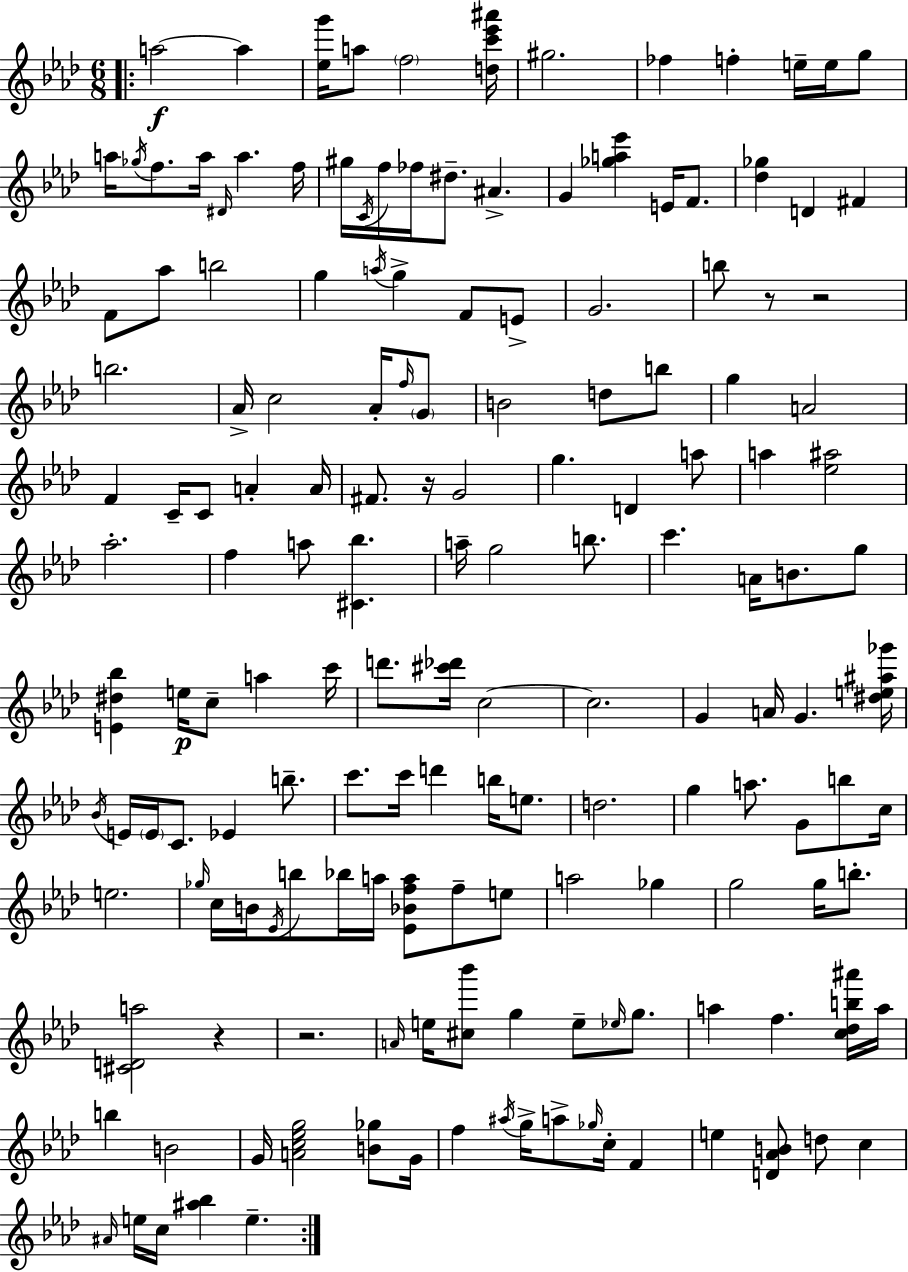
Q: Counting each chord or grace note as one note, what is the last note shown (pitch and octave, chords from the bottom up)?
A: E5